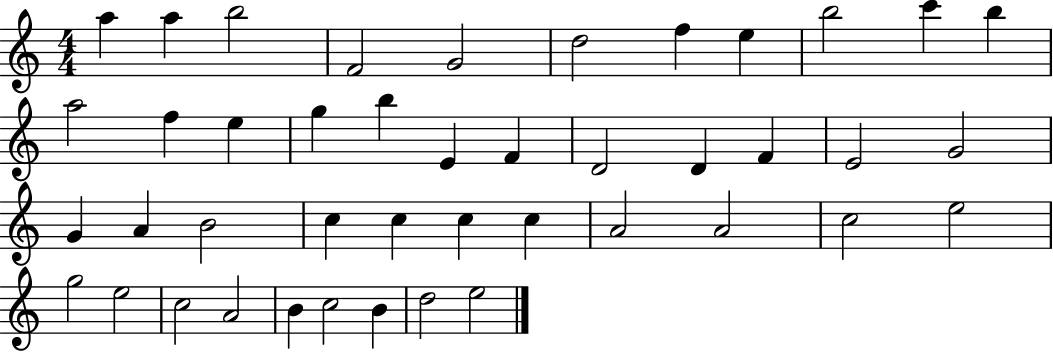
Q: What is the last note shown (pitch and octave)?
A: E5